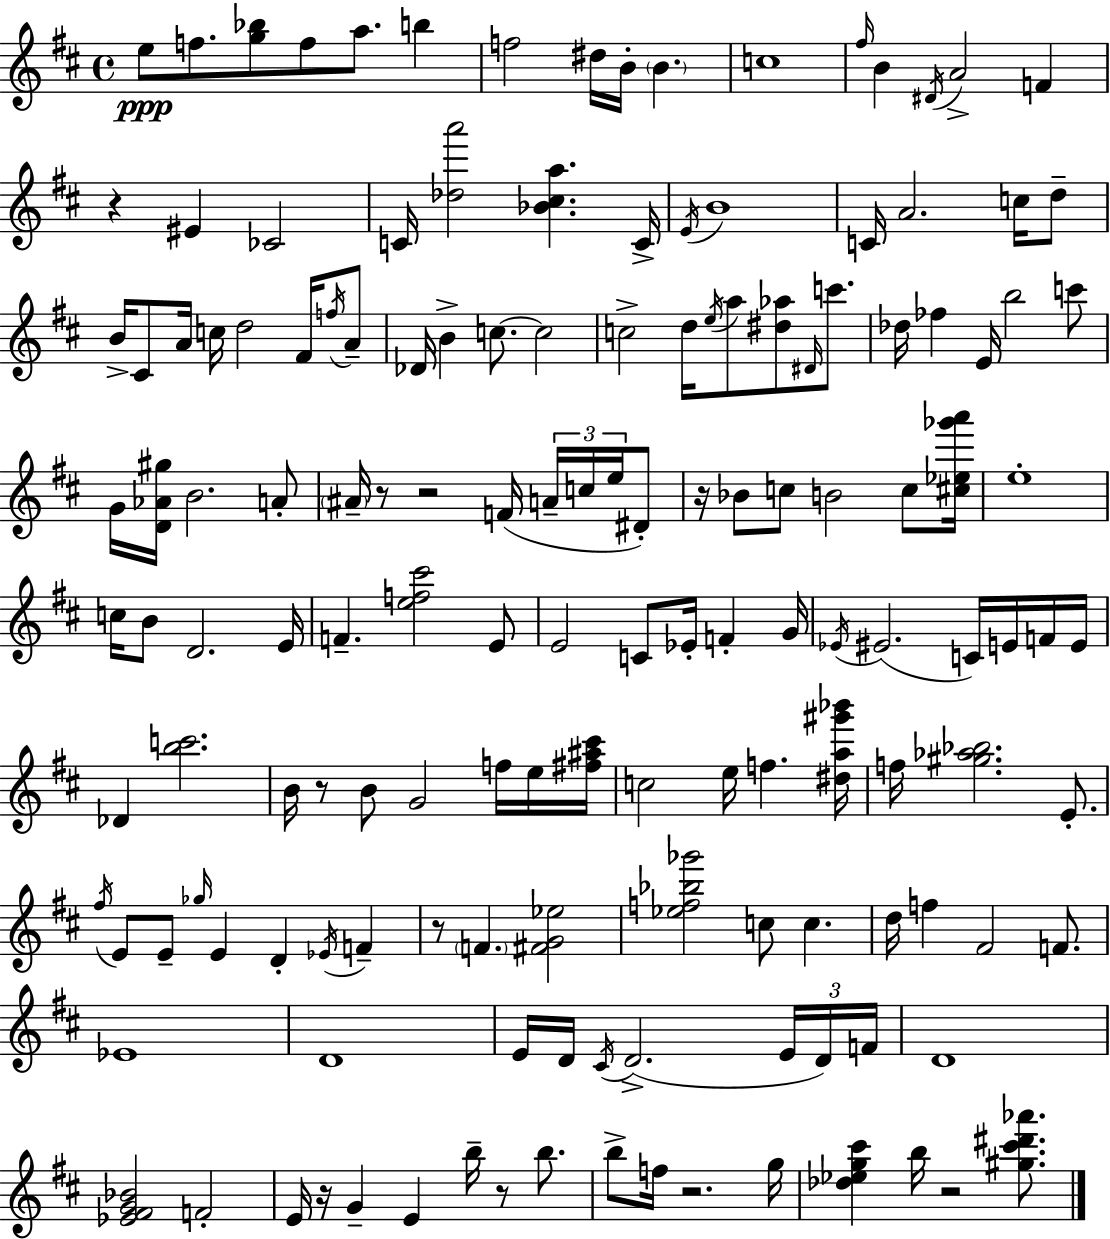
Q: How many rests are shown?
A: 10